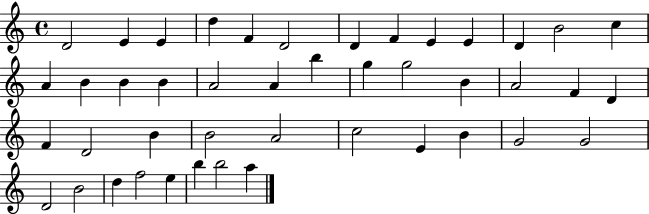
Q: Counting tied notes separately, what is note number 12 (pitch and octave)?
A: B4